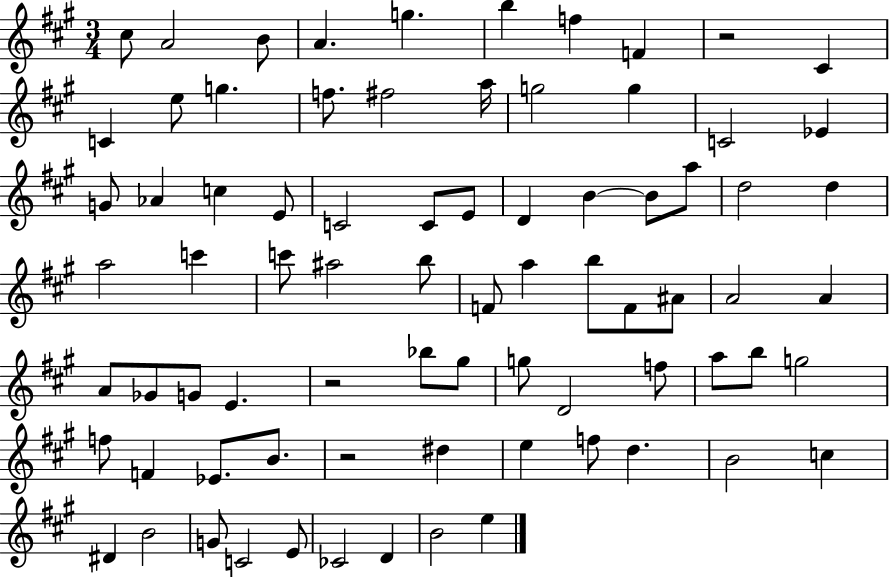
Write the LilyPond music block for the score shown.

{
  \clef treble
  \numericTimeSignature
  \time 3/4
  \key a \major
  cis''8 a'2 b'8 | a'4. g''4. | b''4 f''4 f'4 | r2 cis'4 | \break c'4 e''8 g''4. | f''8. fis''2 a''16 | g''2 g''4 | c'2 ees'4 | \break g'8 aes'4 c''4 e'8 | c'2 c'8 e'8 | d'4 b'4~ b'8 a''8 | d''2 d''4 | \break a''2 c'''4 | c'''8 ais''2 b''8 | f'8 a''4 b''8 f'8 ais'8 | a'2 a'4 | \break a'8 ges'8 g'8 e'4. | r2 bes''8 gis''8 | g''8 d'2 f''8 | a''8 b''8 g''2 | \break f''8 f'4 ees'8. b'8. | r2 dis''4 | e''4 f''8 d''4. | b'2 c''4 | \break dis'4 b'2 | g'8 c'2 e'8 | ces'2 d'4 | b'2 e''4 | \break \bar "|."
}